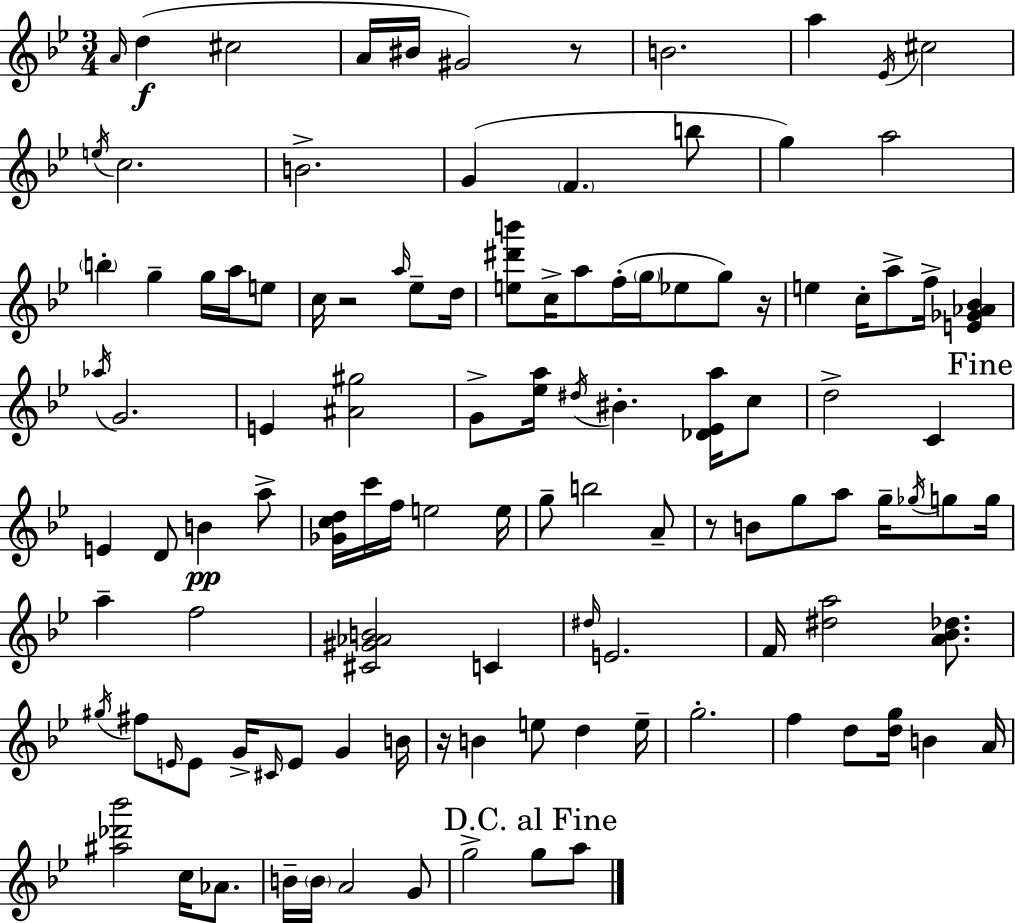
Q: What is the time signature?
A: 3/4